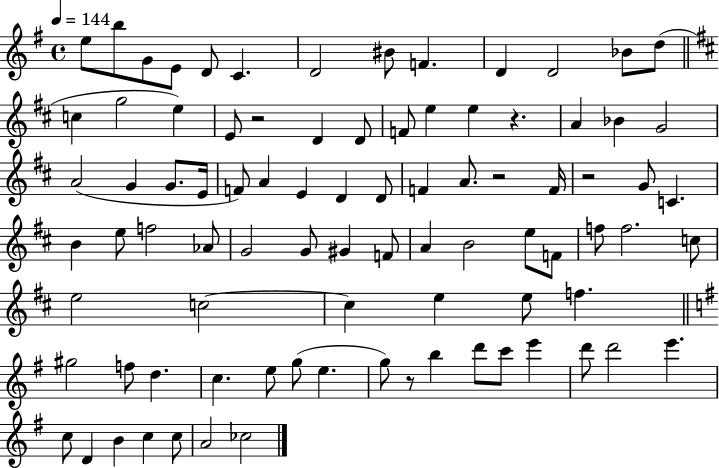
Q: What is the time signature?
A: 4/4